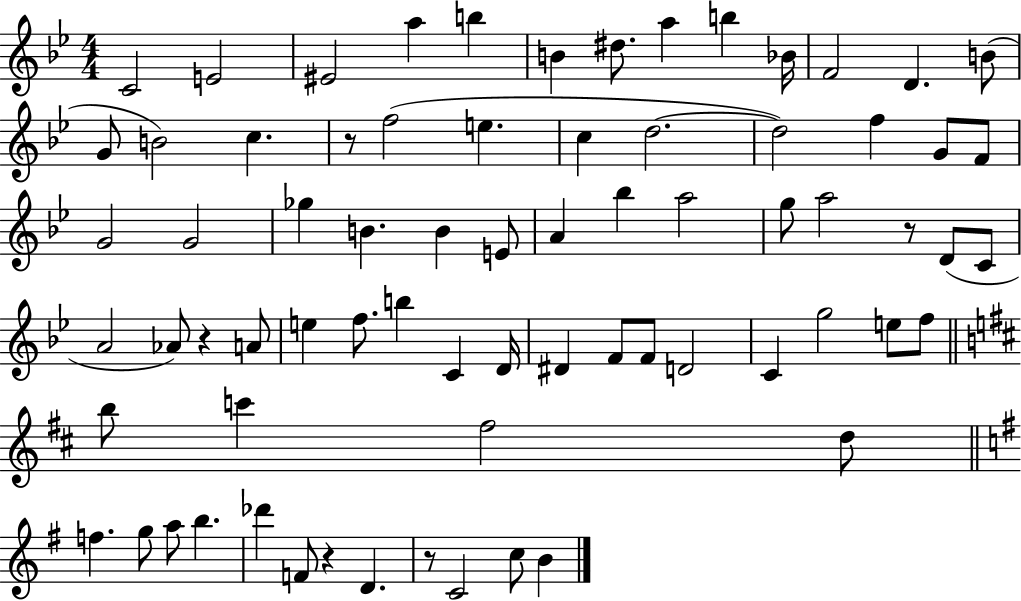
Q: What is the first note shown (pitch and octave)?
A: C4